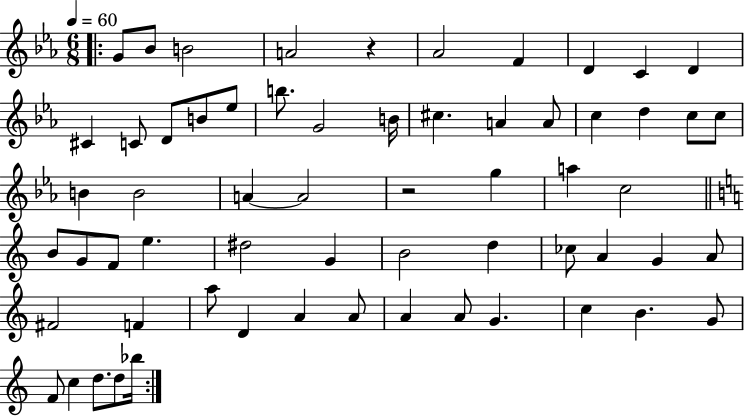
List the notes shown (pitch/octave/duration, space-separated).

G4/e Bb4/e B4/h A4/h R/q Ab4/h F4/q D4/q C4/q D4/q C#4/q C4/e D4/e B4/e Eb5/e B5/e. G4/h B4/s C#5/q. A4/q A4/e C5/q D5/q C5/e C5/e B4/q B4/h A4/q A4/h R/h G5/q A5/q C5/h B4/e G4/e F4/e E5/q. D#5/h G4/q B4/h D5/q Cb5/e A4/q G4/q A4/e F#4/h F4/q A5/e D4/q A4/q A4/e A4/q A4/e G4/q. C5/q B4/q. G4/e F4/e C5/q D5/e. D5/e Bb5/s